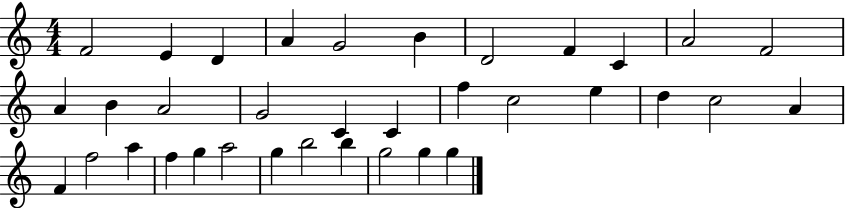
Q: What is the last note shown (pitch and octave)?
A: G5